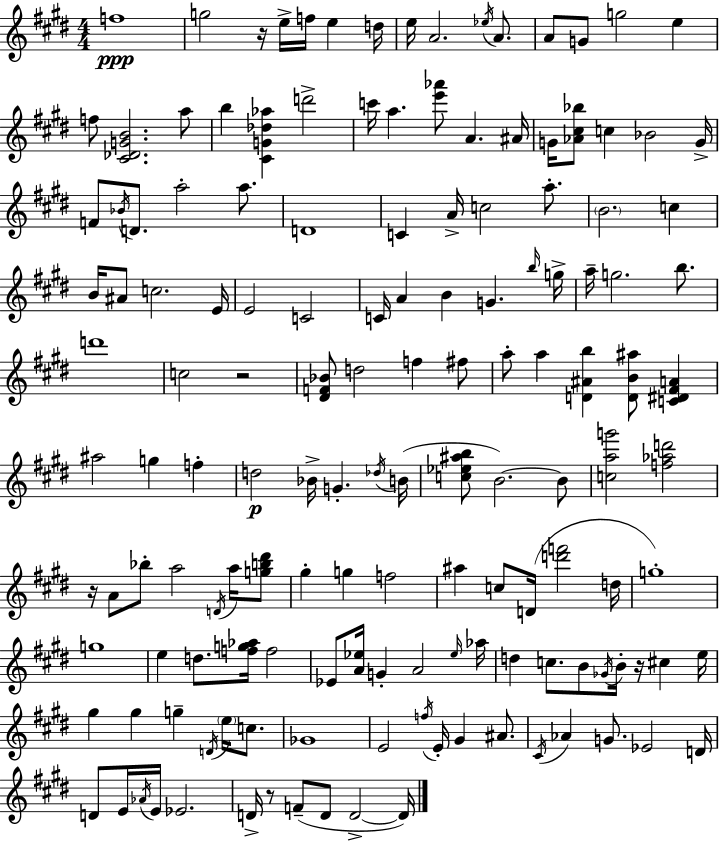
{
  \clef treble
  \numericTimeSignature
  \time 4/4
  \key e \major
  f''1\ppp | g''2 r16 e''16-> f''16 e''4 d''16 | e''16 a'2. \acciaccatura { ees''16 } a'8. | a'8 g'8 g''2 e''4 | \break f''8 <cis' des' g' b'>2. a''8 | b''4 <cis' g' des'' aes''>4 d'''2-> | c'''16 a''4. <e''' aes'''>8 a'4. ais'16 | g'16 <aes' cis'' bes''>8 c''4 bes'2 g'16-> | \break f'8 \acciaccatura { bes'16 } d'8. a''2-. a''8. | d'1 | c'4 a'16-> c''2 a''8.-. | \parenthesize b'2. c''4 | \break b'16 ais'8 c''2. e'16 | e'2 c'2 | c'16 a'4 b'4 g'4. \grace { b''16 } g''16-> | a''16-- g''2. b''8. | \break d'''1 | c''2 r2 | <dis' f' bes'>8 d''2 f''4 fis''8 | a''8-. a''4 <d' ais' b''>4 <d' b' ais''>8 <c' dis' fis' a'>4 | \break ais''2 g''4 f''4-. | d''2\p bes'16-> g'4.-. \acciaccatura { des''16 }( b'16 | <c'' ees'' ais'' b''>8 b'2.~) b'8 | <c'' a'' g'''>2 <f'' aes'' d'''>2 | \break r16 a'8 bes''8-. a''2 \acciaccatura { d'16 } a''16 <g'' b'' dis'''>8 | gis''4-. g''4 f''2 | ais''4 c''8 d'16( <d''' f'''>2 d''16 | g''1-.) | \break g''1 | e''4 d''8. <f'' g'' aes''>16 f''2 | ees'8 <a' ees''>16 g'4-. a'2 \grace { ees''16 } aes''16 | d''4 c''8. b'8 \acciaccatura { ges'16 } b'16-. r16 cis''4 e''16 | \break gis''4 gis''4 g''4-- \acciaccatura { d'16 } \parenthesize e''16 c''8. | ges'1 | e'2 \acciaccatura { f''16 } e'16-. gis'4 ais'8. | \acciaccatura { cis'16 } aes'4 g'8. ees'2 d'16 | \break d'8 e'16 \acciaccatura { aes'16 } e'16 ees'2. | d'16-> r8 f'8--( d'8 d'2->~ d'16) | \bar "|."
}